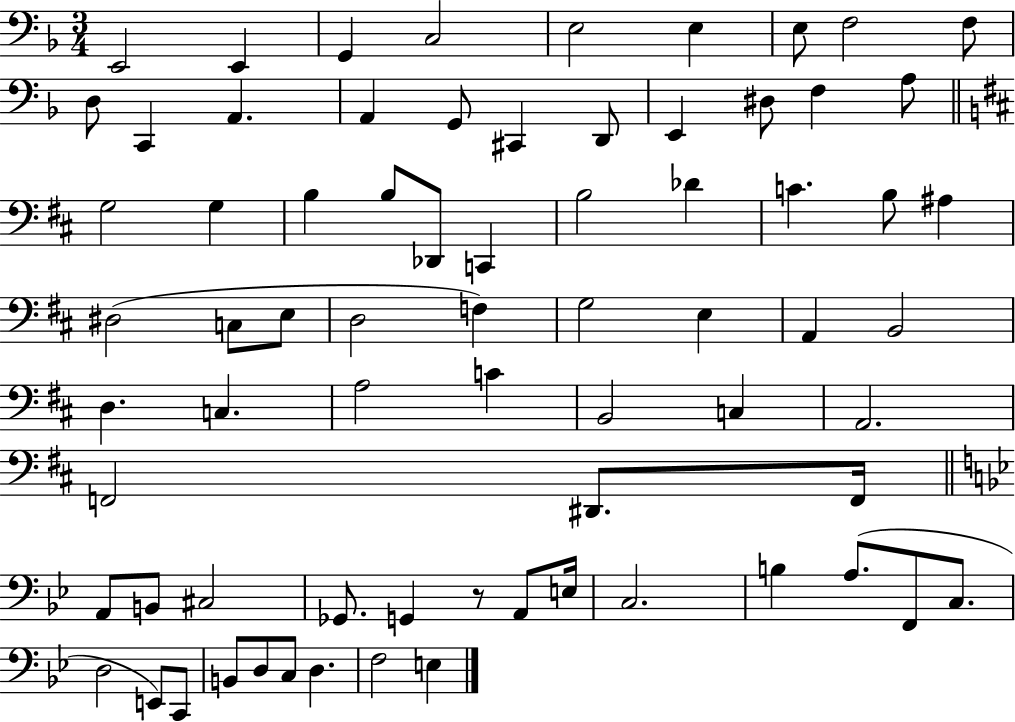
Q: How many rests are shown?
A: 1